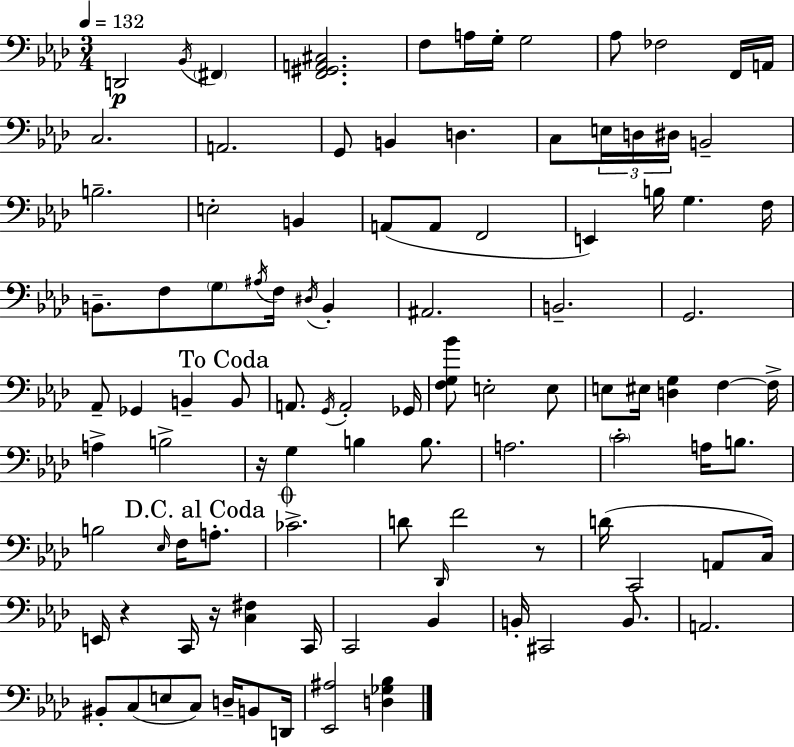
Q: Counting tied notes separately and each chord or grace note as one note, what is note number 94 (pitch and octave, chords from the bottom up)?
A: D3